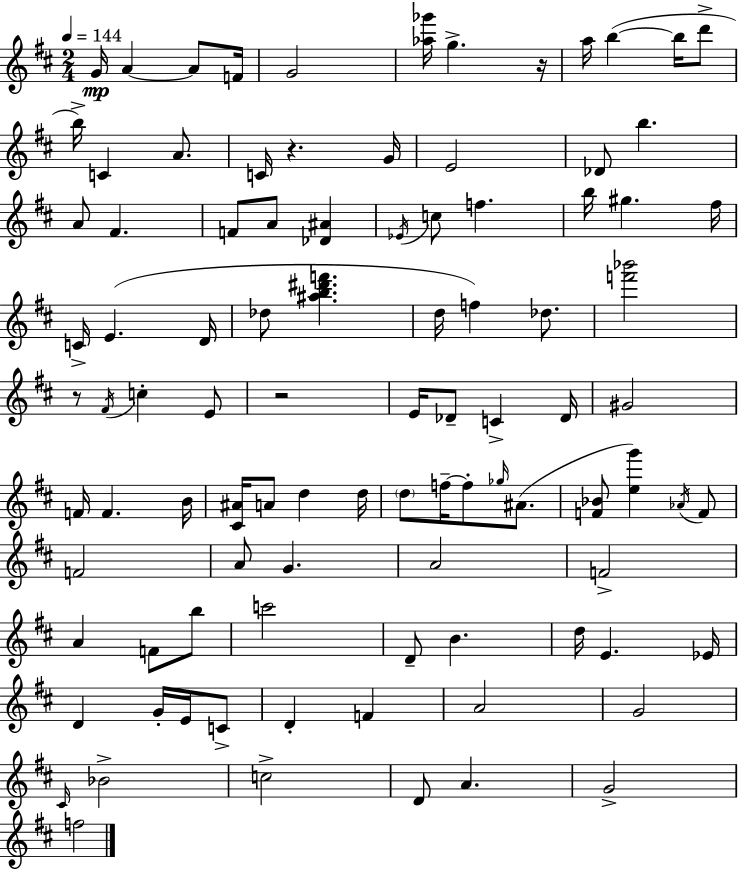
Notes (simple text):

G4/s A4/q A4/e F4/s G4/h [Ab5,Gb6]/s G5/q. R/s A5/s B5/q B5/s D6/e B5/s C4/q A4/e. C4/s R/q. G4/s E4/h Db4/e B5/q. A4/e F#4/q. F4/e A4/e [Db4,A#4]/q {Eb4/s} C5/e F5/q. B5/s G#5/q. F#5/s C4/s E4/q. D4/s Db5/e [A#5,B5,D#6,F6]/q. D5/s F5/q Db5/e. [F6,Bb6]/h R/e {F#4/s} C5/q E4/e R/h E4/s Db4/e C4/q Db4/s G#4/h F4/s F4/q. B4/s [C#4,A#4]/s A4/e D5/q D5/s D5/e F5/s F5/e {Gb5/s} A#4/e. [F4,Bb4]/e [E5,G6]/q {Ab4/s} F4/e F4/h A4/e G4/q. A4/h F4/h A4/q F4/e B5/e C6/h D4/e B4/q. D5/s E4/q. Eb4/s D4/q G4/s E4/s C4/e D4/q F4/q A4/h G4/h {C#4/s} Bb4/h C5/h D4/e A4/q. G4/h F5/h